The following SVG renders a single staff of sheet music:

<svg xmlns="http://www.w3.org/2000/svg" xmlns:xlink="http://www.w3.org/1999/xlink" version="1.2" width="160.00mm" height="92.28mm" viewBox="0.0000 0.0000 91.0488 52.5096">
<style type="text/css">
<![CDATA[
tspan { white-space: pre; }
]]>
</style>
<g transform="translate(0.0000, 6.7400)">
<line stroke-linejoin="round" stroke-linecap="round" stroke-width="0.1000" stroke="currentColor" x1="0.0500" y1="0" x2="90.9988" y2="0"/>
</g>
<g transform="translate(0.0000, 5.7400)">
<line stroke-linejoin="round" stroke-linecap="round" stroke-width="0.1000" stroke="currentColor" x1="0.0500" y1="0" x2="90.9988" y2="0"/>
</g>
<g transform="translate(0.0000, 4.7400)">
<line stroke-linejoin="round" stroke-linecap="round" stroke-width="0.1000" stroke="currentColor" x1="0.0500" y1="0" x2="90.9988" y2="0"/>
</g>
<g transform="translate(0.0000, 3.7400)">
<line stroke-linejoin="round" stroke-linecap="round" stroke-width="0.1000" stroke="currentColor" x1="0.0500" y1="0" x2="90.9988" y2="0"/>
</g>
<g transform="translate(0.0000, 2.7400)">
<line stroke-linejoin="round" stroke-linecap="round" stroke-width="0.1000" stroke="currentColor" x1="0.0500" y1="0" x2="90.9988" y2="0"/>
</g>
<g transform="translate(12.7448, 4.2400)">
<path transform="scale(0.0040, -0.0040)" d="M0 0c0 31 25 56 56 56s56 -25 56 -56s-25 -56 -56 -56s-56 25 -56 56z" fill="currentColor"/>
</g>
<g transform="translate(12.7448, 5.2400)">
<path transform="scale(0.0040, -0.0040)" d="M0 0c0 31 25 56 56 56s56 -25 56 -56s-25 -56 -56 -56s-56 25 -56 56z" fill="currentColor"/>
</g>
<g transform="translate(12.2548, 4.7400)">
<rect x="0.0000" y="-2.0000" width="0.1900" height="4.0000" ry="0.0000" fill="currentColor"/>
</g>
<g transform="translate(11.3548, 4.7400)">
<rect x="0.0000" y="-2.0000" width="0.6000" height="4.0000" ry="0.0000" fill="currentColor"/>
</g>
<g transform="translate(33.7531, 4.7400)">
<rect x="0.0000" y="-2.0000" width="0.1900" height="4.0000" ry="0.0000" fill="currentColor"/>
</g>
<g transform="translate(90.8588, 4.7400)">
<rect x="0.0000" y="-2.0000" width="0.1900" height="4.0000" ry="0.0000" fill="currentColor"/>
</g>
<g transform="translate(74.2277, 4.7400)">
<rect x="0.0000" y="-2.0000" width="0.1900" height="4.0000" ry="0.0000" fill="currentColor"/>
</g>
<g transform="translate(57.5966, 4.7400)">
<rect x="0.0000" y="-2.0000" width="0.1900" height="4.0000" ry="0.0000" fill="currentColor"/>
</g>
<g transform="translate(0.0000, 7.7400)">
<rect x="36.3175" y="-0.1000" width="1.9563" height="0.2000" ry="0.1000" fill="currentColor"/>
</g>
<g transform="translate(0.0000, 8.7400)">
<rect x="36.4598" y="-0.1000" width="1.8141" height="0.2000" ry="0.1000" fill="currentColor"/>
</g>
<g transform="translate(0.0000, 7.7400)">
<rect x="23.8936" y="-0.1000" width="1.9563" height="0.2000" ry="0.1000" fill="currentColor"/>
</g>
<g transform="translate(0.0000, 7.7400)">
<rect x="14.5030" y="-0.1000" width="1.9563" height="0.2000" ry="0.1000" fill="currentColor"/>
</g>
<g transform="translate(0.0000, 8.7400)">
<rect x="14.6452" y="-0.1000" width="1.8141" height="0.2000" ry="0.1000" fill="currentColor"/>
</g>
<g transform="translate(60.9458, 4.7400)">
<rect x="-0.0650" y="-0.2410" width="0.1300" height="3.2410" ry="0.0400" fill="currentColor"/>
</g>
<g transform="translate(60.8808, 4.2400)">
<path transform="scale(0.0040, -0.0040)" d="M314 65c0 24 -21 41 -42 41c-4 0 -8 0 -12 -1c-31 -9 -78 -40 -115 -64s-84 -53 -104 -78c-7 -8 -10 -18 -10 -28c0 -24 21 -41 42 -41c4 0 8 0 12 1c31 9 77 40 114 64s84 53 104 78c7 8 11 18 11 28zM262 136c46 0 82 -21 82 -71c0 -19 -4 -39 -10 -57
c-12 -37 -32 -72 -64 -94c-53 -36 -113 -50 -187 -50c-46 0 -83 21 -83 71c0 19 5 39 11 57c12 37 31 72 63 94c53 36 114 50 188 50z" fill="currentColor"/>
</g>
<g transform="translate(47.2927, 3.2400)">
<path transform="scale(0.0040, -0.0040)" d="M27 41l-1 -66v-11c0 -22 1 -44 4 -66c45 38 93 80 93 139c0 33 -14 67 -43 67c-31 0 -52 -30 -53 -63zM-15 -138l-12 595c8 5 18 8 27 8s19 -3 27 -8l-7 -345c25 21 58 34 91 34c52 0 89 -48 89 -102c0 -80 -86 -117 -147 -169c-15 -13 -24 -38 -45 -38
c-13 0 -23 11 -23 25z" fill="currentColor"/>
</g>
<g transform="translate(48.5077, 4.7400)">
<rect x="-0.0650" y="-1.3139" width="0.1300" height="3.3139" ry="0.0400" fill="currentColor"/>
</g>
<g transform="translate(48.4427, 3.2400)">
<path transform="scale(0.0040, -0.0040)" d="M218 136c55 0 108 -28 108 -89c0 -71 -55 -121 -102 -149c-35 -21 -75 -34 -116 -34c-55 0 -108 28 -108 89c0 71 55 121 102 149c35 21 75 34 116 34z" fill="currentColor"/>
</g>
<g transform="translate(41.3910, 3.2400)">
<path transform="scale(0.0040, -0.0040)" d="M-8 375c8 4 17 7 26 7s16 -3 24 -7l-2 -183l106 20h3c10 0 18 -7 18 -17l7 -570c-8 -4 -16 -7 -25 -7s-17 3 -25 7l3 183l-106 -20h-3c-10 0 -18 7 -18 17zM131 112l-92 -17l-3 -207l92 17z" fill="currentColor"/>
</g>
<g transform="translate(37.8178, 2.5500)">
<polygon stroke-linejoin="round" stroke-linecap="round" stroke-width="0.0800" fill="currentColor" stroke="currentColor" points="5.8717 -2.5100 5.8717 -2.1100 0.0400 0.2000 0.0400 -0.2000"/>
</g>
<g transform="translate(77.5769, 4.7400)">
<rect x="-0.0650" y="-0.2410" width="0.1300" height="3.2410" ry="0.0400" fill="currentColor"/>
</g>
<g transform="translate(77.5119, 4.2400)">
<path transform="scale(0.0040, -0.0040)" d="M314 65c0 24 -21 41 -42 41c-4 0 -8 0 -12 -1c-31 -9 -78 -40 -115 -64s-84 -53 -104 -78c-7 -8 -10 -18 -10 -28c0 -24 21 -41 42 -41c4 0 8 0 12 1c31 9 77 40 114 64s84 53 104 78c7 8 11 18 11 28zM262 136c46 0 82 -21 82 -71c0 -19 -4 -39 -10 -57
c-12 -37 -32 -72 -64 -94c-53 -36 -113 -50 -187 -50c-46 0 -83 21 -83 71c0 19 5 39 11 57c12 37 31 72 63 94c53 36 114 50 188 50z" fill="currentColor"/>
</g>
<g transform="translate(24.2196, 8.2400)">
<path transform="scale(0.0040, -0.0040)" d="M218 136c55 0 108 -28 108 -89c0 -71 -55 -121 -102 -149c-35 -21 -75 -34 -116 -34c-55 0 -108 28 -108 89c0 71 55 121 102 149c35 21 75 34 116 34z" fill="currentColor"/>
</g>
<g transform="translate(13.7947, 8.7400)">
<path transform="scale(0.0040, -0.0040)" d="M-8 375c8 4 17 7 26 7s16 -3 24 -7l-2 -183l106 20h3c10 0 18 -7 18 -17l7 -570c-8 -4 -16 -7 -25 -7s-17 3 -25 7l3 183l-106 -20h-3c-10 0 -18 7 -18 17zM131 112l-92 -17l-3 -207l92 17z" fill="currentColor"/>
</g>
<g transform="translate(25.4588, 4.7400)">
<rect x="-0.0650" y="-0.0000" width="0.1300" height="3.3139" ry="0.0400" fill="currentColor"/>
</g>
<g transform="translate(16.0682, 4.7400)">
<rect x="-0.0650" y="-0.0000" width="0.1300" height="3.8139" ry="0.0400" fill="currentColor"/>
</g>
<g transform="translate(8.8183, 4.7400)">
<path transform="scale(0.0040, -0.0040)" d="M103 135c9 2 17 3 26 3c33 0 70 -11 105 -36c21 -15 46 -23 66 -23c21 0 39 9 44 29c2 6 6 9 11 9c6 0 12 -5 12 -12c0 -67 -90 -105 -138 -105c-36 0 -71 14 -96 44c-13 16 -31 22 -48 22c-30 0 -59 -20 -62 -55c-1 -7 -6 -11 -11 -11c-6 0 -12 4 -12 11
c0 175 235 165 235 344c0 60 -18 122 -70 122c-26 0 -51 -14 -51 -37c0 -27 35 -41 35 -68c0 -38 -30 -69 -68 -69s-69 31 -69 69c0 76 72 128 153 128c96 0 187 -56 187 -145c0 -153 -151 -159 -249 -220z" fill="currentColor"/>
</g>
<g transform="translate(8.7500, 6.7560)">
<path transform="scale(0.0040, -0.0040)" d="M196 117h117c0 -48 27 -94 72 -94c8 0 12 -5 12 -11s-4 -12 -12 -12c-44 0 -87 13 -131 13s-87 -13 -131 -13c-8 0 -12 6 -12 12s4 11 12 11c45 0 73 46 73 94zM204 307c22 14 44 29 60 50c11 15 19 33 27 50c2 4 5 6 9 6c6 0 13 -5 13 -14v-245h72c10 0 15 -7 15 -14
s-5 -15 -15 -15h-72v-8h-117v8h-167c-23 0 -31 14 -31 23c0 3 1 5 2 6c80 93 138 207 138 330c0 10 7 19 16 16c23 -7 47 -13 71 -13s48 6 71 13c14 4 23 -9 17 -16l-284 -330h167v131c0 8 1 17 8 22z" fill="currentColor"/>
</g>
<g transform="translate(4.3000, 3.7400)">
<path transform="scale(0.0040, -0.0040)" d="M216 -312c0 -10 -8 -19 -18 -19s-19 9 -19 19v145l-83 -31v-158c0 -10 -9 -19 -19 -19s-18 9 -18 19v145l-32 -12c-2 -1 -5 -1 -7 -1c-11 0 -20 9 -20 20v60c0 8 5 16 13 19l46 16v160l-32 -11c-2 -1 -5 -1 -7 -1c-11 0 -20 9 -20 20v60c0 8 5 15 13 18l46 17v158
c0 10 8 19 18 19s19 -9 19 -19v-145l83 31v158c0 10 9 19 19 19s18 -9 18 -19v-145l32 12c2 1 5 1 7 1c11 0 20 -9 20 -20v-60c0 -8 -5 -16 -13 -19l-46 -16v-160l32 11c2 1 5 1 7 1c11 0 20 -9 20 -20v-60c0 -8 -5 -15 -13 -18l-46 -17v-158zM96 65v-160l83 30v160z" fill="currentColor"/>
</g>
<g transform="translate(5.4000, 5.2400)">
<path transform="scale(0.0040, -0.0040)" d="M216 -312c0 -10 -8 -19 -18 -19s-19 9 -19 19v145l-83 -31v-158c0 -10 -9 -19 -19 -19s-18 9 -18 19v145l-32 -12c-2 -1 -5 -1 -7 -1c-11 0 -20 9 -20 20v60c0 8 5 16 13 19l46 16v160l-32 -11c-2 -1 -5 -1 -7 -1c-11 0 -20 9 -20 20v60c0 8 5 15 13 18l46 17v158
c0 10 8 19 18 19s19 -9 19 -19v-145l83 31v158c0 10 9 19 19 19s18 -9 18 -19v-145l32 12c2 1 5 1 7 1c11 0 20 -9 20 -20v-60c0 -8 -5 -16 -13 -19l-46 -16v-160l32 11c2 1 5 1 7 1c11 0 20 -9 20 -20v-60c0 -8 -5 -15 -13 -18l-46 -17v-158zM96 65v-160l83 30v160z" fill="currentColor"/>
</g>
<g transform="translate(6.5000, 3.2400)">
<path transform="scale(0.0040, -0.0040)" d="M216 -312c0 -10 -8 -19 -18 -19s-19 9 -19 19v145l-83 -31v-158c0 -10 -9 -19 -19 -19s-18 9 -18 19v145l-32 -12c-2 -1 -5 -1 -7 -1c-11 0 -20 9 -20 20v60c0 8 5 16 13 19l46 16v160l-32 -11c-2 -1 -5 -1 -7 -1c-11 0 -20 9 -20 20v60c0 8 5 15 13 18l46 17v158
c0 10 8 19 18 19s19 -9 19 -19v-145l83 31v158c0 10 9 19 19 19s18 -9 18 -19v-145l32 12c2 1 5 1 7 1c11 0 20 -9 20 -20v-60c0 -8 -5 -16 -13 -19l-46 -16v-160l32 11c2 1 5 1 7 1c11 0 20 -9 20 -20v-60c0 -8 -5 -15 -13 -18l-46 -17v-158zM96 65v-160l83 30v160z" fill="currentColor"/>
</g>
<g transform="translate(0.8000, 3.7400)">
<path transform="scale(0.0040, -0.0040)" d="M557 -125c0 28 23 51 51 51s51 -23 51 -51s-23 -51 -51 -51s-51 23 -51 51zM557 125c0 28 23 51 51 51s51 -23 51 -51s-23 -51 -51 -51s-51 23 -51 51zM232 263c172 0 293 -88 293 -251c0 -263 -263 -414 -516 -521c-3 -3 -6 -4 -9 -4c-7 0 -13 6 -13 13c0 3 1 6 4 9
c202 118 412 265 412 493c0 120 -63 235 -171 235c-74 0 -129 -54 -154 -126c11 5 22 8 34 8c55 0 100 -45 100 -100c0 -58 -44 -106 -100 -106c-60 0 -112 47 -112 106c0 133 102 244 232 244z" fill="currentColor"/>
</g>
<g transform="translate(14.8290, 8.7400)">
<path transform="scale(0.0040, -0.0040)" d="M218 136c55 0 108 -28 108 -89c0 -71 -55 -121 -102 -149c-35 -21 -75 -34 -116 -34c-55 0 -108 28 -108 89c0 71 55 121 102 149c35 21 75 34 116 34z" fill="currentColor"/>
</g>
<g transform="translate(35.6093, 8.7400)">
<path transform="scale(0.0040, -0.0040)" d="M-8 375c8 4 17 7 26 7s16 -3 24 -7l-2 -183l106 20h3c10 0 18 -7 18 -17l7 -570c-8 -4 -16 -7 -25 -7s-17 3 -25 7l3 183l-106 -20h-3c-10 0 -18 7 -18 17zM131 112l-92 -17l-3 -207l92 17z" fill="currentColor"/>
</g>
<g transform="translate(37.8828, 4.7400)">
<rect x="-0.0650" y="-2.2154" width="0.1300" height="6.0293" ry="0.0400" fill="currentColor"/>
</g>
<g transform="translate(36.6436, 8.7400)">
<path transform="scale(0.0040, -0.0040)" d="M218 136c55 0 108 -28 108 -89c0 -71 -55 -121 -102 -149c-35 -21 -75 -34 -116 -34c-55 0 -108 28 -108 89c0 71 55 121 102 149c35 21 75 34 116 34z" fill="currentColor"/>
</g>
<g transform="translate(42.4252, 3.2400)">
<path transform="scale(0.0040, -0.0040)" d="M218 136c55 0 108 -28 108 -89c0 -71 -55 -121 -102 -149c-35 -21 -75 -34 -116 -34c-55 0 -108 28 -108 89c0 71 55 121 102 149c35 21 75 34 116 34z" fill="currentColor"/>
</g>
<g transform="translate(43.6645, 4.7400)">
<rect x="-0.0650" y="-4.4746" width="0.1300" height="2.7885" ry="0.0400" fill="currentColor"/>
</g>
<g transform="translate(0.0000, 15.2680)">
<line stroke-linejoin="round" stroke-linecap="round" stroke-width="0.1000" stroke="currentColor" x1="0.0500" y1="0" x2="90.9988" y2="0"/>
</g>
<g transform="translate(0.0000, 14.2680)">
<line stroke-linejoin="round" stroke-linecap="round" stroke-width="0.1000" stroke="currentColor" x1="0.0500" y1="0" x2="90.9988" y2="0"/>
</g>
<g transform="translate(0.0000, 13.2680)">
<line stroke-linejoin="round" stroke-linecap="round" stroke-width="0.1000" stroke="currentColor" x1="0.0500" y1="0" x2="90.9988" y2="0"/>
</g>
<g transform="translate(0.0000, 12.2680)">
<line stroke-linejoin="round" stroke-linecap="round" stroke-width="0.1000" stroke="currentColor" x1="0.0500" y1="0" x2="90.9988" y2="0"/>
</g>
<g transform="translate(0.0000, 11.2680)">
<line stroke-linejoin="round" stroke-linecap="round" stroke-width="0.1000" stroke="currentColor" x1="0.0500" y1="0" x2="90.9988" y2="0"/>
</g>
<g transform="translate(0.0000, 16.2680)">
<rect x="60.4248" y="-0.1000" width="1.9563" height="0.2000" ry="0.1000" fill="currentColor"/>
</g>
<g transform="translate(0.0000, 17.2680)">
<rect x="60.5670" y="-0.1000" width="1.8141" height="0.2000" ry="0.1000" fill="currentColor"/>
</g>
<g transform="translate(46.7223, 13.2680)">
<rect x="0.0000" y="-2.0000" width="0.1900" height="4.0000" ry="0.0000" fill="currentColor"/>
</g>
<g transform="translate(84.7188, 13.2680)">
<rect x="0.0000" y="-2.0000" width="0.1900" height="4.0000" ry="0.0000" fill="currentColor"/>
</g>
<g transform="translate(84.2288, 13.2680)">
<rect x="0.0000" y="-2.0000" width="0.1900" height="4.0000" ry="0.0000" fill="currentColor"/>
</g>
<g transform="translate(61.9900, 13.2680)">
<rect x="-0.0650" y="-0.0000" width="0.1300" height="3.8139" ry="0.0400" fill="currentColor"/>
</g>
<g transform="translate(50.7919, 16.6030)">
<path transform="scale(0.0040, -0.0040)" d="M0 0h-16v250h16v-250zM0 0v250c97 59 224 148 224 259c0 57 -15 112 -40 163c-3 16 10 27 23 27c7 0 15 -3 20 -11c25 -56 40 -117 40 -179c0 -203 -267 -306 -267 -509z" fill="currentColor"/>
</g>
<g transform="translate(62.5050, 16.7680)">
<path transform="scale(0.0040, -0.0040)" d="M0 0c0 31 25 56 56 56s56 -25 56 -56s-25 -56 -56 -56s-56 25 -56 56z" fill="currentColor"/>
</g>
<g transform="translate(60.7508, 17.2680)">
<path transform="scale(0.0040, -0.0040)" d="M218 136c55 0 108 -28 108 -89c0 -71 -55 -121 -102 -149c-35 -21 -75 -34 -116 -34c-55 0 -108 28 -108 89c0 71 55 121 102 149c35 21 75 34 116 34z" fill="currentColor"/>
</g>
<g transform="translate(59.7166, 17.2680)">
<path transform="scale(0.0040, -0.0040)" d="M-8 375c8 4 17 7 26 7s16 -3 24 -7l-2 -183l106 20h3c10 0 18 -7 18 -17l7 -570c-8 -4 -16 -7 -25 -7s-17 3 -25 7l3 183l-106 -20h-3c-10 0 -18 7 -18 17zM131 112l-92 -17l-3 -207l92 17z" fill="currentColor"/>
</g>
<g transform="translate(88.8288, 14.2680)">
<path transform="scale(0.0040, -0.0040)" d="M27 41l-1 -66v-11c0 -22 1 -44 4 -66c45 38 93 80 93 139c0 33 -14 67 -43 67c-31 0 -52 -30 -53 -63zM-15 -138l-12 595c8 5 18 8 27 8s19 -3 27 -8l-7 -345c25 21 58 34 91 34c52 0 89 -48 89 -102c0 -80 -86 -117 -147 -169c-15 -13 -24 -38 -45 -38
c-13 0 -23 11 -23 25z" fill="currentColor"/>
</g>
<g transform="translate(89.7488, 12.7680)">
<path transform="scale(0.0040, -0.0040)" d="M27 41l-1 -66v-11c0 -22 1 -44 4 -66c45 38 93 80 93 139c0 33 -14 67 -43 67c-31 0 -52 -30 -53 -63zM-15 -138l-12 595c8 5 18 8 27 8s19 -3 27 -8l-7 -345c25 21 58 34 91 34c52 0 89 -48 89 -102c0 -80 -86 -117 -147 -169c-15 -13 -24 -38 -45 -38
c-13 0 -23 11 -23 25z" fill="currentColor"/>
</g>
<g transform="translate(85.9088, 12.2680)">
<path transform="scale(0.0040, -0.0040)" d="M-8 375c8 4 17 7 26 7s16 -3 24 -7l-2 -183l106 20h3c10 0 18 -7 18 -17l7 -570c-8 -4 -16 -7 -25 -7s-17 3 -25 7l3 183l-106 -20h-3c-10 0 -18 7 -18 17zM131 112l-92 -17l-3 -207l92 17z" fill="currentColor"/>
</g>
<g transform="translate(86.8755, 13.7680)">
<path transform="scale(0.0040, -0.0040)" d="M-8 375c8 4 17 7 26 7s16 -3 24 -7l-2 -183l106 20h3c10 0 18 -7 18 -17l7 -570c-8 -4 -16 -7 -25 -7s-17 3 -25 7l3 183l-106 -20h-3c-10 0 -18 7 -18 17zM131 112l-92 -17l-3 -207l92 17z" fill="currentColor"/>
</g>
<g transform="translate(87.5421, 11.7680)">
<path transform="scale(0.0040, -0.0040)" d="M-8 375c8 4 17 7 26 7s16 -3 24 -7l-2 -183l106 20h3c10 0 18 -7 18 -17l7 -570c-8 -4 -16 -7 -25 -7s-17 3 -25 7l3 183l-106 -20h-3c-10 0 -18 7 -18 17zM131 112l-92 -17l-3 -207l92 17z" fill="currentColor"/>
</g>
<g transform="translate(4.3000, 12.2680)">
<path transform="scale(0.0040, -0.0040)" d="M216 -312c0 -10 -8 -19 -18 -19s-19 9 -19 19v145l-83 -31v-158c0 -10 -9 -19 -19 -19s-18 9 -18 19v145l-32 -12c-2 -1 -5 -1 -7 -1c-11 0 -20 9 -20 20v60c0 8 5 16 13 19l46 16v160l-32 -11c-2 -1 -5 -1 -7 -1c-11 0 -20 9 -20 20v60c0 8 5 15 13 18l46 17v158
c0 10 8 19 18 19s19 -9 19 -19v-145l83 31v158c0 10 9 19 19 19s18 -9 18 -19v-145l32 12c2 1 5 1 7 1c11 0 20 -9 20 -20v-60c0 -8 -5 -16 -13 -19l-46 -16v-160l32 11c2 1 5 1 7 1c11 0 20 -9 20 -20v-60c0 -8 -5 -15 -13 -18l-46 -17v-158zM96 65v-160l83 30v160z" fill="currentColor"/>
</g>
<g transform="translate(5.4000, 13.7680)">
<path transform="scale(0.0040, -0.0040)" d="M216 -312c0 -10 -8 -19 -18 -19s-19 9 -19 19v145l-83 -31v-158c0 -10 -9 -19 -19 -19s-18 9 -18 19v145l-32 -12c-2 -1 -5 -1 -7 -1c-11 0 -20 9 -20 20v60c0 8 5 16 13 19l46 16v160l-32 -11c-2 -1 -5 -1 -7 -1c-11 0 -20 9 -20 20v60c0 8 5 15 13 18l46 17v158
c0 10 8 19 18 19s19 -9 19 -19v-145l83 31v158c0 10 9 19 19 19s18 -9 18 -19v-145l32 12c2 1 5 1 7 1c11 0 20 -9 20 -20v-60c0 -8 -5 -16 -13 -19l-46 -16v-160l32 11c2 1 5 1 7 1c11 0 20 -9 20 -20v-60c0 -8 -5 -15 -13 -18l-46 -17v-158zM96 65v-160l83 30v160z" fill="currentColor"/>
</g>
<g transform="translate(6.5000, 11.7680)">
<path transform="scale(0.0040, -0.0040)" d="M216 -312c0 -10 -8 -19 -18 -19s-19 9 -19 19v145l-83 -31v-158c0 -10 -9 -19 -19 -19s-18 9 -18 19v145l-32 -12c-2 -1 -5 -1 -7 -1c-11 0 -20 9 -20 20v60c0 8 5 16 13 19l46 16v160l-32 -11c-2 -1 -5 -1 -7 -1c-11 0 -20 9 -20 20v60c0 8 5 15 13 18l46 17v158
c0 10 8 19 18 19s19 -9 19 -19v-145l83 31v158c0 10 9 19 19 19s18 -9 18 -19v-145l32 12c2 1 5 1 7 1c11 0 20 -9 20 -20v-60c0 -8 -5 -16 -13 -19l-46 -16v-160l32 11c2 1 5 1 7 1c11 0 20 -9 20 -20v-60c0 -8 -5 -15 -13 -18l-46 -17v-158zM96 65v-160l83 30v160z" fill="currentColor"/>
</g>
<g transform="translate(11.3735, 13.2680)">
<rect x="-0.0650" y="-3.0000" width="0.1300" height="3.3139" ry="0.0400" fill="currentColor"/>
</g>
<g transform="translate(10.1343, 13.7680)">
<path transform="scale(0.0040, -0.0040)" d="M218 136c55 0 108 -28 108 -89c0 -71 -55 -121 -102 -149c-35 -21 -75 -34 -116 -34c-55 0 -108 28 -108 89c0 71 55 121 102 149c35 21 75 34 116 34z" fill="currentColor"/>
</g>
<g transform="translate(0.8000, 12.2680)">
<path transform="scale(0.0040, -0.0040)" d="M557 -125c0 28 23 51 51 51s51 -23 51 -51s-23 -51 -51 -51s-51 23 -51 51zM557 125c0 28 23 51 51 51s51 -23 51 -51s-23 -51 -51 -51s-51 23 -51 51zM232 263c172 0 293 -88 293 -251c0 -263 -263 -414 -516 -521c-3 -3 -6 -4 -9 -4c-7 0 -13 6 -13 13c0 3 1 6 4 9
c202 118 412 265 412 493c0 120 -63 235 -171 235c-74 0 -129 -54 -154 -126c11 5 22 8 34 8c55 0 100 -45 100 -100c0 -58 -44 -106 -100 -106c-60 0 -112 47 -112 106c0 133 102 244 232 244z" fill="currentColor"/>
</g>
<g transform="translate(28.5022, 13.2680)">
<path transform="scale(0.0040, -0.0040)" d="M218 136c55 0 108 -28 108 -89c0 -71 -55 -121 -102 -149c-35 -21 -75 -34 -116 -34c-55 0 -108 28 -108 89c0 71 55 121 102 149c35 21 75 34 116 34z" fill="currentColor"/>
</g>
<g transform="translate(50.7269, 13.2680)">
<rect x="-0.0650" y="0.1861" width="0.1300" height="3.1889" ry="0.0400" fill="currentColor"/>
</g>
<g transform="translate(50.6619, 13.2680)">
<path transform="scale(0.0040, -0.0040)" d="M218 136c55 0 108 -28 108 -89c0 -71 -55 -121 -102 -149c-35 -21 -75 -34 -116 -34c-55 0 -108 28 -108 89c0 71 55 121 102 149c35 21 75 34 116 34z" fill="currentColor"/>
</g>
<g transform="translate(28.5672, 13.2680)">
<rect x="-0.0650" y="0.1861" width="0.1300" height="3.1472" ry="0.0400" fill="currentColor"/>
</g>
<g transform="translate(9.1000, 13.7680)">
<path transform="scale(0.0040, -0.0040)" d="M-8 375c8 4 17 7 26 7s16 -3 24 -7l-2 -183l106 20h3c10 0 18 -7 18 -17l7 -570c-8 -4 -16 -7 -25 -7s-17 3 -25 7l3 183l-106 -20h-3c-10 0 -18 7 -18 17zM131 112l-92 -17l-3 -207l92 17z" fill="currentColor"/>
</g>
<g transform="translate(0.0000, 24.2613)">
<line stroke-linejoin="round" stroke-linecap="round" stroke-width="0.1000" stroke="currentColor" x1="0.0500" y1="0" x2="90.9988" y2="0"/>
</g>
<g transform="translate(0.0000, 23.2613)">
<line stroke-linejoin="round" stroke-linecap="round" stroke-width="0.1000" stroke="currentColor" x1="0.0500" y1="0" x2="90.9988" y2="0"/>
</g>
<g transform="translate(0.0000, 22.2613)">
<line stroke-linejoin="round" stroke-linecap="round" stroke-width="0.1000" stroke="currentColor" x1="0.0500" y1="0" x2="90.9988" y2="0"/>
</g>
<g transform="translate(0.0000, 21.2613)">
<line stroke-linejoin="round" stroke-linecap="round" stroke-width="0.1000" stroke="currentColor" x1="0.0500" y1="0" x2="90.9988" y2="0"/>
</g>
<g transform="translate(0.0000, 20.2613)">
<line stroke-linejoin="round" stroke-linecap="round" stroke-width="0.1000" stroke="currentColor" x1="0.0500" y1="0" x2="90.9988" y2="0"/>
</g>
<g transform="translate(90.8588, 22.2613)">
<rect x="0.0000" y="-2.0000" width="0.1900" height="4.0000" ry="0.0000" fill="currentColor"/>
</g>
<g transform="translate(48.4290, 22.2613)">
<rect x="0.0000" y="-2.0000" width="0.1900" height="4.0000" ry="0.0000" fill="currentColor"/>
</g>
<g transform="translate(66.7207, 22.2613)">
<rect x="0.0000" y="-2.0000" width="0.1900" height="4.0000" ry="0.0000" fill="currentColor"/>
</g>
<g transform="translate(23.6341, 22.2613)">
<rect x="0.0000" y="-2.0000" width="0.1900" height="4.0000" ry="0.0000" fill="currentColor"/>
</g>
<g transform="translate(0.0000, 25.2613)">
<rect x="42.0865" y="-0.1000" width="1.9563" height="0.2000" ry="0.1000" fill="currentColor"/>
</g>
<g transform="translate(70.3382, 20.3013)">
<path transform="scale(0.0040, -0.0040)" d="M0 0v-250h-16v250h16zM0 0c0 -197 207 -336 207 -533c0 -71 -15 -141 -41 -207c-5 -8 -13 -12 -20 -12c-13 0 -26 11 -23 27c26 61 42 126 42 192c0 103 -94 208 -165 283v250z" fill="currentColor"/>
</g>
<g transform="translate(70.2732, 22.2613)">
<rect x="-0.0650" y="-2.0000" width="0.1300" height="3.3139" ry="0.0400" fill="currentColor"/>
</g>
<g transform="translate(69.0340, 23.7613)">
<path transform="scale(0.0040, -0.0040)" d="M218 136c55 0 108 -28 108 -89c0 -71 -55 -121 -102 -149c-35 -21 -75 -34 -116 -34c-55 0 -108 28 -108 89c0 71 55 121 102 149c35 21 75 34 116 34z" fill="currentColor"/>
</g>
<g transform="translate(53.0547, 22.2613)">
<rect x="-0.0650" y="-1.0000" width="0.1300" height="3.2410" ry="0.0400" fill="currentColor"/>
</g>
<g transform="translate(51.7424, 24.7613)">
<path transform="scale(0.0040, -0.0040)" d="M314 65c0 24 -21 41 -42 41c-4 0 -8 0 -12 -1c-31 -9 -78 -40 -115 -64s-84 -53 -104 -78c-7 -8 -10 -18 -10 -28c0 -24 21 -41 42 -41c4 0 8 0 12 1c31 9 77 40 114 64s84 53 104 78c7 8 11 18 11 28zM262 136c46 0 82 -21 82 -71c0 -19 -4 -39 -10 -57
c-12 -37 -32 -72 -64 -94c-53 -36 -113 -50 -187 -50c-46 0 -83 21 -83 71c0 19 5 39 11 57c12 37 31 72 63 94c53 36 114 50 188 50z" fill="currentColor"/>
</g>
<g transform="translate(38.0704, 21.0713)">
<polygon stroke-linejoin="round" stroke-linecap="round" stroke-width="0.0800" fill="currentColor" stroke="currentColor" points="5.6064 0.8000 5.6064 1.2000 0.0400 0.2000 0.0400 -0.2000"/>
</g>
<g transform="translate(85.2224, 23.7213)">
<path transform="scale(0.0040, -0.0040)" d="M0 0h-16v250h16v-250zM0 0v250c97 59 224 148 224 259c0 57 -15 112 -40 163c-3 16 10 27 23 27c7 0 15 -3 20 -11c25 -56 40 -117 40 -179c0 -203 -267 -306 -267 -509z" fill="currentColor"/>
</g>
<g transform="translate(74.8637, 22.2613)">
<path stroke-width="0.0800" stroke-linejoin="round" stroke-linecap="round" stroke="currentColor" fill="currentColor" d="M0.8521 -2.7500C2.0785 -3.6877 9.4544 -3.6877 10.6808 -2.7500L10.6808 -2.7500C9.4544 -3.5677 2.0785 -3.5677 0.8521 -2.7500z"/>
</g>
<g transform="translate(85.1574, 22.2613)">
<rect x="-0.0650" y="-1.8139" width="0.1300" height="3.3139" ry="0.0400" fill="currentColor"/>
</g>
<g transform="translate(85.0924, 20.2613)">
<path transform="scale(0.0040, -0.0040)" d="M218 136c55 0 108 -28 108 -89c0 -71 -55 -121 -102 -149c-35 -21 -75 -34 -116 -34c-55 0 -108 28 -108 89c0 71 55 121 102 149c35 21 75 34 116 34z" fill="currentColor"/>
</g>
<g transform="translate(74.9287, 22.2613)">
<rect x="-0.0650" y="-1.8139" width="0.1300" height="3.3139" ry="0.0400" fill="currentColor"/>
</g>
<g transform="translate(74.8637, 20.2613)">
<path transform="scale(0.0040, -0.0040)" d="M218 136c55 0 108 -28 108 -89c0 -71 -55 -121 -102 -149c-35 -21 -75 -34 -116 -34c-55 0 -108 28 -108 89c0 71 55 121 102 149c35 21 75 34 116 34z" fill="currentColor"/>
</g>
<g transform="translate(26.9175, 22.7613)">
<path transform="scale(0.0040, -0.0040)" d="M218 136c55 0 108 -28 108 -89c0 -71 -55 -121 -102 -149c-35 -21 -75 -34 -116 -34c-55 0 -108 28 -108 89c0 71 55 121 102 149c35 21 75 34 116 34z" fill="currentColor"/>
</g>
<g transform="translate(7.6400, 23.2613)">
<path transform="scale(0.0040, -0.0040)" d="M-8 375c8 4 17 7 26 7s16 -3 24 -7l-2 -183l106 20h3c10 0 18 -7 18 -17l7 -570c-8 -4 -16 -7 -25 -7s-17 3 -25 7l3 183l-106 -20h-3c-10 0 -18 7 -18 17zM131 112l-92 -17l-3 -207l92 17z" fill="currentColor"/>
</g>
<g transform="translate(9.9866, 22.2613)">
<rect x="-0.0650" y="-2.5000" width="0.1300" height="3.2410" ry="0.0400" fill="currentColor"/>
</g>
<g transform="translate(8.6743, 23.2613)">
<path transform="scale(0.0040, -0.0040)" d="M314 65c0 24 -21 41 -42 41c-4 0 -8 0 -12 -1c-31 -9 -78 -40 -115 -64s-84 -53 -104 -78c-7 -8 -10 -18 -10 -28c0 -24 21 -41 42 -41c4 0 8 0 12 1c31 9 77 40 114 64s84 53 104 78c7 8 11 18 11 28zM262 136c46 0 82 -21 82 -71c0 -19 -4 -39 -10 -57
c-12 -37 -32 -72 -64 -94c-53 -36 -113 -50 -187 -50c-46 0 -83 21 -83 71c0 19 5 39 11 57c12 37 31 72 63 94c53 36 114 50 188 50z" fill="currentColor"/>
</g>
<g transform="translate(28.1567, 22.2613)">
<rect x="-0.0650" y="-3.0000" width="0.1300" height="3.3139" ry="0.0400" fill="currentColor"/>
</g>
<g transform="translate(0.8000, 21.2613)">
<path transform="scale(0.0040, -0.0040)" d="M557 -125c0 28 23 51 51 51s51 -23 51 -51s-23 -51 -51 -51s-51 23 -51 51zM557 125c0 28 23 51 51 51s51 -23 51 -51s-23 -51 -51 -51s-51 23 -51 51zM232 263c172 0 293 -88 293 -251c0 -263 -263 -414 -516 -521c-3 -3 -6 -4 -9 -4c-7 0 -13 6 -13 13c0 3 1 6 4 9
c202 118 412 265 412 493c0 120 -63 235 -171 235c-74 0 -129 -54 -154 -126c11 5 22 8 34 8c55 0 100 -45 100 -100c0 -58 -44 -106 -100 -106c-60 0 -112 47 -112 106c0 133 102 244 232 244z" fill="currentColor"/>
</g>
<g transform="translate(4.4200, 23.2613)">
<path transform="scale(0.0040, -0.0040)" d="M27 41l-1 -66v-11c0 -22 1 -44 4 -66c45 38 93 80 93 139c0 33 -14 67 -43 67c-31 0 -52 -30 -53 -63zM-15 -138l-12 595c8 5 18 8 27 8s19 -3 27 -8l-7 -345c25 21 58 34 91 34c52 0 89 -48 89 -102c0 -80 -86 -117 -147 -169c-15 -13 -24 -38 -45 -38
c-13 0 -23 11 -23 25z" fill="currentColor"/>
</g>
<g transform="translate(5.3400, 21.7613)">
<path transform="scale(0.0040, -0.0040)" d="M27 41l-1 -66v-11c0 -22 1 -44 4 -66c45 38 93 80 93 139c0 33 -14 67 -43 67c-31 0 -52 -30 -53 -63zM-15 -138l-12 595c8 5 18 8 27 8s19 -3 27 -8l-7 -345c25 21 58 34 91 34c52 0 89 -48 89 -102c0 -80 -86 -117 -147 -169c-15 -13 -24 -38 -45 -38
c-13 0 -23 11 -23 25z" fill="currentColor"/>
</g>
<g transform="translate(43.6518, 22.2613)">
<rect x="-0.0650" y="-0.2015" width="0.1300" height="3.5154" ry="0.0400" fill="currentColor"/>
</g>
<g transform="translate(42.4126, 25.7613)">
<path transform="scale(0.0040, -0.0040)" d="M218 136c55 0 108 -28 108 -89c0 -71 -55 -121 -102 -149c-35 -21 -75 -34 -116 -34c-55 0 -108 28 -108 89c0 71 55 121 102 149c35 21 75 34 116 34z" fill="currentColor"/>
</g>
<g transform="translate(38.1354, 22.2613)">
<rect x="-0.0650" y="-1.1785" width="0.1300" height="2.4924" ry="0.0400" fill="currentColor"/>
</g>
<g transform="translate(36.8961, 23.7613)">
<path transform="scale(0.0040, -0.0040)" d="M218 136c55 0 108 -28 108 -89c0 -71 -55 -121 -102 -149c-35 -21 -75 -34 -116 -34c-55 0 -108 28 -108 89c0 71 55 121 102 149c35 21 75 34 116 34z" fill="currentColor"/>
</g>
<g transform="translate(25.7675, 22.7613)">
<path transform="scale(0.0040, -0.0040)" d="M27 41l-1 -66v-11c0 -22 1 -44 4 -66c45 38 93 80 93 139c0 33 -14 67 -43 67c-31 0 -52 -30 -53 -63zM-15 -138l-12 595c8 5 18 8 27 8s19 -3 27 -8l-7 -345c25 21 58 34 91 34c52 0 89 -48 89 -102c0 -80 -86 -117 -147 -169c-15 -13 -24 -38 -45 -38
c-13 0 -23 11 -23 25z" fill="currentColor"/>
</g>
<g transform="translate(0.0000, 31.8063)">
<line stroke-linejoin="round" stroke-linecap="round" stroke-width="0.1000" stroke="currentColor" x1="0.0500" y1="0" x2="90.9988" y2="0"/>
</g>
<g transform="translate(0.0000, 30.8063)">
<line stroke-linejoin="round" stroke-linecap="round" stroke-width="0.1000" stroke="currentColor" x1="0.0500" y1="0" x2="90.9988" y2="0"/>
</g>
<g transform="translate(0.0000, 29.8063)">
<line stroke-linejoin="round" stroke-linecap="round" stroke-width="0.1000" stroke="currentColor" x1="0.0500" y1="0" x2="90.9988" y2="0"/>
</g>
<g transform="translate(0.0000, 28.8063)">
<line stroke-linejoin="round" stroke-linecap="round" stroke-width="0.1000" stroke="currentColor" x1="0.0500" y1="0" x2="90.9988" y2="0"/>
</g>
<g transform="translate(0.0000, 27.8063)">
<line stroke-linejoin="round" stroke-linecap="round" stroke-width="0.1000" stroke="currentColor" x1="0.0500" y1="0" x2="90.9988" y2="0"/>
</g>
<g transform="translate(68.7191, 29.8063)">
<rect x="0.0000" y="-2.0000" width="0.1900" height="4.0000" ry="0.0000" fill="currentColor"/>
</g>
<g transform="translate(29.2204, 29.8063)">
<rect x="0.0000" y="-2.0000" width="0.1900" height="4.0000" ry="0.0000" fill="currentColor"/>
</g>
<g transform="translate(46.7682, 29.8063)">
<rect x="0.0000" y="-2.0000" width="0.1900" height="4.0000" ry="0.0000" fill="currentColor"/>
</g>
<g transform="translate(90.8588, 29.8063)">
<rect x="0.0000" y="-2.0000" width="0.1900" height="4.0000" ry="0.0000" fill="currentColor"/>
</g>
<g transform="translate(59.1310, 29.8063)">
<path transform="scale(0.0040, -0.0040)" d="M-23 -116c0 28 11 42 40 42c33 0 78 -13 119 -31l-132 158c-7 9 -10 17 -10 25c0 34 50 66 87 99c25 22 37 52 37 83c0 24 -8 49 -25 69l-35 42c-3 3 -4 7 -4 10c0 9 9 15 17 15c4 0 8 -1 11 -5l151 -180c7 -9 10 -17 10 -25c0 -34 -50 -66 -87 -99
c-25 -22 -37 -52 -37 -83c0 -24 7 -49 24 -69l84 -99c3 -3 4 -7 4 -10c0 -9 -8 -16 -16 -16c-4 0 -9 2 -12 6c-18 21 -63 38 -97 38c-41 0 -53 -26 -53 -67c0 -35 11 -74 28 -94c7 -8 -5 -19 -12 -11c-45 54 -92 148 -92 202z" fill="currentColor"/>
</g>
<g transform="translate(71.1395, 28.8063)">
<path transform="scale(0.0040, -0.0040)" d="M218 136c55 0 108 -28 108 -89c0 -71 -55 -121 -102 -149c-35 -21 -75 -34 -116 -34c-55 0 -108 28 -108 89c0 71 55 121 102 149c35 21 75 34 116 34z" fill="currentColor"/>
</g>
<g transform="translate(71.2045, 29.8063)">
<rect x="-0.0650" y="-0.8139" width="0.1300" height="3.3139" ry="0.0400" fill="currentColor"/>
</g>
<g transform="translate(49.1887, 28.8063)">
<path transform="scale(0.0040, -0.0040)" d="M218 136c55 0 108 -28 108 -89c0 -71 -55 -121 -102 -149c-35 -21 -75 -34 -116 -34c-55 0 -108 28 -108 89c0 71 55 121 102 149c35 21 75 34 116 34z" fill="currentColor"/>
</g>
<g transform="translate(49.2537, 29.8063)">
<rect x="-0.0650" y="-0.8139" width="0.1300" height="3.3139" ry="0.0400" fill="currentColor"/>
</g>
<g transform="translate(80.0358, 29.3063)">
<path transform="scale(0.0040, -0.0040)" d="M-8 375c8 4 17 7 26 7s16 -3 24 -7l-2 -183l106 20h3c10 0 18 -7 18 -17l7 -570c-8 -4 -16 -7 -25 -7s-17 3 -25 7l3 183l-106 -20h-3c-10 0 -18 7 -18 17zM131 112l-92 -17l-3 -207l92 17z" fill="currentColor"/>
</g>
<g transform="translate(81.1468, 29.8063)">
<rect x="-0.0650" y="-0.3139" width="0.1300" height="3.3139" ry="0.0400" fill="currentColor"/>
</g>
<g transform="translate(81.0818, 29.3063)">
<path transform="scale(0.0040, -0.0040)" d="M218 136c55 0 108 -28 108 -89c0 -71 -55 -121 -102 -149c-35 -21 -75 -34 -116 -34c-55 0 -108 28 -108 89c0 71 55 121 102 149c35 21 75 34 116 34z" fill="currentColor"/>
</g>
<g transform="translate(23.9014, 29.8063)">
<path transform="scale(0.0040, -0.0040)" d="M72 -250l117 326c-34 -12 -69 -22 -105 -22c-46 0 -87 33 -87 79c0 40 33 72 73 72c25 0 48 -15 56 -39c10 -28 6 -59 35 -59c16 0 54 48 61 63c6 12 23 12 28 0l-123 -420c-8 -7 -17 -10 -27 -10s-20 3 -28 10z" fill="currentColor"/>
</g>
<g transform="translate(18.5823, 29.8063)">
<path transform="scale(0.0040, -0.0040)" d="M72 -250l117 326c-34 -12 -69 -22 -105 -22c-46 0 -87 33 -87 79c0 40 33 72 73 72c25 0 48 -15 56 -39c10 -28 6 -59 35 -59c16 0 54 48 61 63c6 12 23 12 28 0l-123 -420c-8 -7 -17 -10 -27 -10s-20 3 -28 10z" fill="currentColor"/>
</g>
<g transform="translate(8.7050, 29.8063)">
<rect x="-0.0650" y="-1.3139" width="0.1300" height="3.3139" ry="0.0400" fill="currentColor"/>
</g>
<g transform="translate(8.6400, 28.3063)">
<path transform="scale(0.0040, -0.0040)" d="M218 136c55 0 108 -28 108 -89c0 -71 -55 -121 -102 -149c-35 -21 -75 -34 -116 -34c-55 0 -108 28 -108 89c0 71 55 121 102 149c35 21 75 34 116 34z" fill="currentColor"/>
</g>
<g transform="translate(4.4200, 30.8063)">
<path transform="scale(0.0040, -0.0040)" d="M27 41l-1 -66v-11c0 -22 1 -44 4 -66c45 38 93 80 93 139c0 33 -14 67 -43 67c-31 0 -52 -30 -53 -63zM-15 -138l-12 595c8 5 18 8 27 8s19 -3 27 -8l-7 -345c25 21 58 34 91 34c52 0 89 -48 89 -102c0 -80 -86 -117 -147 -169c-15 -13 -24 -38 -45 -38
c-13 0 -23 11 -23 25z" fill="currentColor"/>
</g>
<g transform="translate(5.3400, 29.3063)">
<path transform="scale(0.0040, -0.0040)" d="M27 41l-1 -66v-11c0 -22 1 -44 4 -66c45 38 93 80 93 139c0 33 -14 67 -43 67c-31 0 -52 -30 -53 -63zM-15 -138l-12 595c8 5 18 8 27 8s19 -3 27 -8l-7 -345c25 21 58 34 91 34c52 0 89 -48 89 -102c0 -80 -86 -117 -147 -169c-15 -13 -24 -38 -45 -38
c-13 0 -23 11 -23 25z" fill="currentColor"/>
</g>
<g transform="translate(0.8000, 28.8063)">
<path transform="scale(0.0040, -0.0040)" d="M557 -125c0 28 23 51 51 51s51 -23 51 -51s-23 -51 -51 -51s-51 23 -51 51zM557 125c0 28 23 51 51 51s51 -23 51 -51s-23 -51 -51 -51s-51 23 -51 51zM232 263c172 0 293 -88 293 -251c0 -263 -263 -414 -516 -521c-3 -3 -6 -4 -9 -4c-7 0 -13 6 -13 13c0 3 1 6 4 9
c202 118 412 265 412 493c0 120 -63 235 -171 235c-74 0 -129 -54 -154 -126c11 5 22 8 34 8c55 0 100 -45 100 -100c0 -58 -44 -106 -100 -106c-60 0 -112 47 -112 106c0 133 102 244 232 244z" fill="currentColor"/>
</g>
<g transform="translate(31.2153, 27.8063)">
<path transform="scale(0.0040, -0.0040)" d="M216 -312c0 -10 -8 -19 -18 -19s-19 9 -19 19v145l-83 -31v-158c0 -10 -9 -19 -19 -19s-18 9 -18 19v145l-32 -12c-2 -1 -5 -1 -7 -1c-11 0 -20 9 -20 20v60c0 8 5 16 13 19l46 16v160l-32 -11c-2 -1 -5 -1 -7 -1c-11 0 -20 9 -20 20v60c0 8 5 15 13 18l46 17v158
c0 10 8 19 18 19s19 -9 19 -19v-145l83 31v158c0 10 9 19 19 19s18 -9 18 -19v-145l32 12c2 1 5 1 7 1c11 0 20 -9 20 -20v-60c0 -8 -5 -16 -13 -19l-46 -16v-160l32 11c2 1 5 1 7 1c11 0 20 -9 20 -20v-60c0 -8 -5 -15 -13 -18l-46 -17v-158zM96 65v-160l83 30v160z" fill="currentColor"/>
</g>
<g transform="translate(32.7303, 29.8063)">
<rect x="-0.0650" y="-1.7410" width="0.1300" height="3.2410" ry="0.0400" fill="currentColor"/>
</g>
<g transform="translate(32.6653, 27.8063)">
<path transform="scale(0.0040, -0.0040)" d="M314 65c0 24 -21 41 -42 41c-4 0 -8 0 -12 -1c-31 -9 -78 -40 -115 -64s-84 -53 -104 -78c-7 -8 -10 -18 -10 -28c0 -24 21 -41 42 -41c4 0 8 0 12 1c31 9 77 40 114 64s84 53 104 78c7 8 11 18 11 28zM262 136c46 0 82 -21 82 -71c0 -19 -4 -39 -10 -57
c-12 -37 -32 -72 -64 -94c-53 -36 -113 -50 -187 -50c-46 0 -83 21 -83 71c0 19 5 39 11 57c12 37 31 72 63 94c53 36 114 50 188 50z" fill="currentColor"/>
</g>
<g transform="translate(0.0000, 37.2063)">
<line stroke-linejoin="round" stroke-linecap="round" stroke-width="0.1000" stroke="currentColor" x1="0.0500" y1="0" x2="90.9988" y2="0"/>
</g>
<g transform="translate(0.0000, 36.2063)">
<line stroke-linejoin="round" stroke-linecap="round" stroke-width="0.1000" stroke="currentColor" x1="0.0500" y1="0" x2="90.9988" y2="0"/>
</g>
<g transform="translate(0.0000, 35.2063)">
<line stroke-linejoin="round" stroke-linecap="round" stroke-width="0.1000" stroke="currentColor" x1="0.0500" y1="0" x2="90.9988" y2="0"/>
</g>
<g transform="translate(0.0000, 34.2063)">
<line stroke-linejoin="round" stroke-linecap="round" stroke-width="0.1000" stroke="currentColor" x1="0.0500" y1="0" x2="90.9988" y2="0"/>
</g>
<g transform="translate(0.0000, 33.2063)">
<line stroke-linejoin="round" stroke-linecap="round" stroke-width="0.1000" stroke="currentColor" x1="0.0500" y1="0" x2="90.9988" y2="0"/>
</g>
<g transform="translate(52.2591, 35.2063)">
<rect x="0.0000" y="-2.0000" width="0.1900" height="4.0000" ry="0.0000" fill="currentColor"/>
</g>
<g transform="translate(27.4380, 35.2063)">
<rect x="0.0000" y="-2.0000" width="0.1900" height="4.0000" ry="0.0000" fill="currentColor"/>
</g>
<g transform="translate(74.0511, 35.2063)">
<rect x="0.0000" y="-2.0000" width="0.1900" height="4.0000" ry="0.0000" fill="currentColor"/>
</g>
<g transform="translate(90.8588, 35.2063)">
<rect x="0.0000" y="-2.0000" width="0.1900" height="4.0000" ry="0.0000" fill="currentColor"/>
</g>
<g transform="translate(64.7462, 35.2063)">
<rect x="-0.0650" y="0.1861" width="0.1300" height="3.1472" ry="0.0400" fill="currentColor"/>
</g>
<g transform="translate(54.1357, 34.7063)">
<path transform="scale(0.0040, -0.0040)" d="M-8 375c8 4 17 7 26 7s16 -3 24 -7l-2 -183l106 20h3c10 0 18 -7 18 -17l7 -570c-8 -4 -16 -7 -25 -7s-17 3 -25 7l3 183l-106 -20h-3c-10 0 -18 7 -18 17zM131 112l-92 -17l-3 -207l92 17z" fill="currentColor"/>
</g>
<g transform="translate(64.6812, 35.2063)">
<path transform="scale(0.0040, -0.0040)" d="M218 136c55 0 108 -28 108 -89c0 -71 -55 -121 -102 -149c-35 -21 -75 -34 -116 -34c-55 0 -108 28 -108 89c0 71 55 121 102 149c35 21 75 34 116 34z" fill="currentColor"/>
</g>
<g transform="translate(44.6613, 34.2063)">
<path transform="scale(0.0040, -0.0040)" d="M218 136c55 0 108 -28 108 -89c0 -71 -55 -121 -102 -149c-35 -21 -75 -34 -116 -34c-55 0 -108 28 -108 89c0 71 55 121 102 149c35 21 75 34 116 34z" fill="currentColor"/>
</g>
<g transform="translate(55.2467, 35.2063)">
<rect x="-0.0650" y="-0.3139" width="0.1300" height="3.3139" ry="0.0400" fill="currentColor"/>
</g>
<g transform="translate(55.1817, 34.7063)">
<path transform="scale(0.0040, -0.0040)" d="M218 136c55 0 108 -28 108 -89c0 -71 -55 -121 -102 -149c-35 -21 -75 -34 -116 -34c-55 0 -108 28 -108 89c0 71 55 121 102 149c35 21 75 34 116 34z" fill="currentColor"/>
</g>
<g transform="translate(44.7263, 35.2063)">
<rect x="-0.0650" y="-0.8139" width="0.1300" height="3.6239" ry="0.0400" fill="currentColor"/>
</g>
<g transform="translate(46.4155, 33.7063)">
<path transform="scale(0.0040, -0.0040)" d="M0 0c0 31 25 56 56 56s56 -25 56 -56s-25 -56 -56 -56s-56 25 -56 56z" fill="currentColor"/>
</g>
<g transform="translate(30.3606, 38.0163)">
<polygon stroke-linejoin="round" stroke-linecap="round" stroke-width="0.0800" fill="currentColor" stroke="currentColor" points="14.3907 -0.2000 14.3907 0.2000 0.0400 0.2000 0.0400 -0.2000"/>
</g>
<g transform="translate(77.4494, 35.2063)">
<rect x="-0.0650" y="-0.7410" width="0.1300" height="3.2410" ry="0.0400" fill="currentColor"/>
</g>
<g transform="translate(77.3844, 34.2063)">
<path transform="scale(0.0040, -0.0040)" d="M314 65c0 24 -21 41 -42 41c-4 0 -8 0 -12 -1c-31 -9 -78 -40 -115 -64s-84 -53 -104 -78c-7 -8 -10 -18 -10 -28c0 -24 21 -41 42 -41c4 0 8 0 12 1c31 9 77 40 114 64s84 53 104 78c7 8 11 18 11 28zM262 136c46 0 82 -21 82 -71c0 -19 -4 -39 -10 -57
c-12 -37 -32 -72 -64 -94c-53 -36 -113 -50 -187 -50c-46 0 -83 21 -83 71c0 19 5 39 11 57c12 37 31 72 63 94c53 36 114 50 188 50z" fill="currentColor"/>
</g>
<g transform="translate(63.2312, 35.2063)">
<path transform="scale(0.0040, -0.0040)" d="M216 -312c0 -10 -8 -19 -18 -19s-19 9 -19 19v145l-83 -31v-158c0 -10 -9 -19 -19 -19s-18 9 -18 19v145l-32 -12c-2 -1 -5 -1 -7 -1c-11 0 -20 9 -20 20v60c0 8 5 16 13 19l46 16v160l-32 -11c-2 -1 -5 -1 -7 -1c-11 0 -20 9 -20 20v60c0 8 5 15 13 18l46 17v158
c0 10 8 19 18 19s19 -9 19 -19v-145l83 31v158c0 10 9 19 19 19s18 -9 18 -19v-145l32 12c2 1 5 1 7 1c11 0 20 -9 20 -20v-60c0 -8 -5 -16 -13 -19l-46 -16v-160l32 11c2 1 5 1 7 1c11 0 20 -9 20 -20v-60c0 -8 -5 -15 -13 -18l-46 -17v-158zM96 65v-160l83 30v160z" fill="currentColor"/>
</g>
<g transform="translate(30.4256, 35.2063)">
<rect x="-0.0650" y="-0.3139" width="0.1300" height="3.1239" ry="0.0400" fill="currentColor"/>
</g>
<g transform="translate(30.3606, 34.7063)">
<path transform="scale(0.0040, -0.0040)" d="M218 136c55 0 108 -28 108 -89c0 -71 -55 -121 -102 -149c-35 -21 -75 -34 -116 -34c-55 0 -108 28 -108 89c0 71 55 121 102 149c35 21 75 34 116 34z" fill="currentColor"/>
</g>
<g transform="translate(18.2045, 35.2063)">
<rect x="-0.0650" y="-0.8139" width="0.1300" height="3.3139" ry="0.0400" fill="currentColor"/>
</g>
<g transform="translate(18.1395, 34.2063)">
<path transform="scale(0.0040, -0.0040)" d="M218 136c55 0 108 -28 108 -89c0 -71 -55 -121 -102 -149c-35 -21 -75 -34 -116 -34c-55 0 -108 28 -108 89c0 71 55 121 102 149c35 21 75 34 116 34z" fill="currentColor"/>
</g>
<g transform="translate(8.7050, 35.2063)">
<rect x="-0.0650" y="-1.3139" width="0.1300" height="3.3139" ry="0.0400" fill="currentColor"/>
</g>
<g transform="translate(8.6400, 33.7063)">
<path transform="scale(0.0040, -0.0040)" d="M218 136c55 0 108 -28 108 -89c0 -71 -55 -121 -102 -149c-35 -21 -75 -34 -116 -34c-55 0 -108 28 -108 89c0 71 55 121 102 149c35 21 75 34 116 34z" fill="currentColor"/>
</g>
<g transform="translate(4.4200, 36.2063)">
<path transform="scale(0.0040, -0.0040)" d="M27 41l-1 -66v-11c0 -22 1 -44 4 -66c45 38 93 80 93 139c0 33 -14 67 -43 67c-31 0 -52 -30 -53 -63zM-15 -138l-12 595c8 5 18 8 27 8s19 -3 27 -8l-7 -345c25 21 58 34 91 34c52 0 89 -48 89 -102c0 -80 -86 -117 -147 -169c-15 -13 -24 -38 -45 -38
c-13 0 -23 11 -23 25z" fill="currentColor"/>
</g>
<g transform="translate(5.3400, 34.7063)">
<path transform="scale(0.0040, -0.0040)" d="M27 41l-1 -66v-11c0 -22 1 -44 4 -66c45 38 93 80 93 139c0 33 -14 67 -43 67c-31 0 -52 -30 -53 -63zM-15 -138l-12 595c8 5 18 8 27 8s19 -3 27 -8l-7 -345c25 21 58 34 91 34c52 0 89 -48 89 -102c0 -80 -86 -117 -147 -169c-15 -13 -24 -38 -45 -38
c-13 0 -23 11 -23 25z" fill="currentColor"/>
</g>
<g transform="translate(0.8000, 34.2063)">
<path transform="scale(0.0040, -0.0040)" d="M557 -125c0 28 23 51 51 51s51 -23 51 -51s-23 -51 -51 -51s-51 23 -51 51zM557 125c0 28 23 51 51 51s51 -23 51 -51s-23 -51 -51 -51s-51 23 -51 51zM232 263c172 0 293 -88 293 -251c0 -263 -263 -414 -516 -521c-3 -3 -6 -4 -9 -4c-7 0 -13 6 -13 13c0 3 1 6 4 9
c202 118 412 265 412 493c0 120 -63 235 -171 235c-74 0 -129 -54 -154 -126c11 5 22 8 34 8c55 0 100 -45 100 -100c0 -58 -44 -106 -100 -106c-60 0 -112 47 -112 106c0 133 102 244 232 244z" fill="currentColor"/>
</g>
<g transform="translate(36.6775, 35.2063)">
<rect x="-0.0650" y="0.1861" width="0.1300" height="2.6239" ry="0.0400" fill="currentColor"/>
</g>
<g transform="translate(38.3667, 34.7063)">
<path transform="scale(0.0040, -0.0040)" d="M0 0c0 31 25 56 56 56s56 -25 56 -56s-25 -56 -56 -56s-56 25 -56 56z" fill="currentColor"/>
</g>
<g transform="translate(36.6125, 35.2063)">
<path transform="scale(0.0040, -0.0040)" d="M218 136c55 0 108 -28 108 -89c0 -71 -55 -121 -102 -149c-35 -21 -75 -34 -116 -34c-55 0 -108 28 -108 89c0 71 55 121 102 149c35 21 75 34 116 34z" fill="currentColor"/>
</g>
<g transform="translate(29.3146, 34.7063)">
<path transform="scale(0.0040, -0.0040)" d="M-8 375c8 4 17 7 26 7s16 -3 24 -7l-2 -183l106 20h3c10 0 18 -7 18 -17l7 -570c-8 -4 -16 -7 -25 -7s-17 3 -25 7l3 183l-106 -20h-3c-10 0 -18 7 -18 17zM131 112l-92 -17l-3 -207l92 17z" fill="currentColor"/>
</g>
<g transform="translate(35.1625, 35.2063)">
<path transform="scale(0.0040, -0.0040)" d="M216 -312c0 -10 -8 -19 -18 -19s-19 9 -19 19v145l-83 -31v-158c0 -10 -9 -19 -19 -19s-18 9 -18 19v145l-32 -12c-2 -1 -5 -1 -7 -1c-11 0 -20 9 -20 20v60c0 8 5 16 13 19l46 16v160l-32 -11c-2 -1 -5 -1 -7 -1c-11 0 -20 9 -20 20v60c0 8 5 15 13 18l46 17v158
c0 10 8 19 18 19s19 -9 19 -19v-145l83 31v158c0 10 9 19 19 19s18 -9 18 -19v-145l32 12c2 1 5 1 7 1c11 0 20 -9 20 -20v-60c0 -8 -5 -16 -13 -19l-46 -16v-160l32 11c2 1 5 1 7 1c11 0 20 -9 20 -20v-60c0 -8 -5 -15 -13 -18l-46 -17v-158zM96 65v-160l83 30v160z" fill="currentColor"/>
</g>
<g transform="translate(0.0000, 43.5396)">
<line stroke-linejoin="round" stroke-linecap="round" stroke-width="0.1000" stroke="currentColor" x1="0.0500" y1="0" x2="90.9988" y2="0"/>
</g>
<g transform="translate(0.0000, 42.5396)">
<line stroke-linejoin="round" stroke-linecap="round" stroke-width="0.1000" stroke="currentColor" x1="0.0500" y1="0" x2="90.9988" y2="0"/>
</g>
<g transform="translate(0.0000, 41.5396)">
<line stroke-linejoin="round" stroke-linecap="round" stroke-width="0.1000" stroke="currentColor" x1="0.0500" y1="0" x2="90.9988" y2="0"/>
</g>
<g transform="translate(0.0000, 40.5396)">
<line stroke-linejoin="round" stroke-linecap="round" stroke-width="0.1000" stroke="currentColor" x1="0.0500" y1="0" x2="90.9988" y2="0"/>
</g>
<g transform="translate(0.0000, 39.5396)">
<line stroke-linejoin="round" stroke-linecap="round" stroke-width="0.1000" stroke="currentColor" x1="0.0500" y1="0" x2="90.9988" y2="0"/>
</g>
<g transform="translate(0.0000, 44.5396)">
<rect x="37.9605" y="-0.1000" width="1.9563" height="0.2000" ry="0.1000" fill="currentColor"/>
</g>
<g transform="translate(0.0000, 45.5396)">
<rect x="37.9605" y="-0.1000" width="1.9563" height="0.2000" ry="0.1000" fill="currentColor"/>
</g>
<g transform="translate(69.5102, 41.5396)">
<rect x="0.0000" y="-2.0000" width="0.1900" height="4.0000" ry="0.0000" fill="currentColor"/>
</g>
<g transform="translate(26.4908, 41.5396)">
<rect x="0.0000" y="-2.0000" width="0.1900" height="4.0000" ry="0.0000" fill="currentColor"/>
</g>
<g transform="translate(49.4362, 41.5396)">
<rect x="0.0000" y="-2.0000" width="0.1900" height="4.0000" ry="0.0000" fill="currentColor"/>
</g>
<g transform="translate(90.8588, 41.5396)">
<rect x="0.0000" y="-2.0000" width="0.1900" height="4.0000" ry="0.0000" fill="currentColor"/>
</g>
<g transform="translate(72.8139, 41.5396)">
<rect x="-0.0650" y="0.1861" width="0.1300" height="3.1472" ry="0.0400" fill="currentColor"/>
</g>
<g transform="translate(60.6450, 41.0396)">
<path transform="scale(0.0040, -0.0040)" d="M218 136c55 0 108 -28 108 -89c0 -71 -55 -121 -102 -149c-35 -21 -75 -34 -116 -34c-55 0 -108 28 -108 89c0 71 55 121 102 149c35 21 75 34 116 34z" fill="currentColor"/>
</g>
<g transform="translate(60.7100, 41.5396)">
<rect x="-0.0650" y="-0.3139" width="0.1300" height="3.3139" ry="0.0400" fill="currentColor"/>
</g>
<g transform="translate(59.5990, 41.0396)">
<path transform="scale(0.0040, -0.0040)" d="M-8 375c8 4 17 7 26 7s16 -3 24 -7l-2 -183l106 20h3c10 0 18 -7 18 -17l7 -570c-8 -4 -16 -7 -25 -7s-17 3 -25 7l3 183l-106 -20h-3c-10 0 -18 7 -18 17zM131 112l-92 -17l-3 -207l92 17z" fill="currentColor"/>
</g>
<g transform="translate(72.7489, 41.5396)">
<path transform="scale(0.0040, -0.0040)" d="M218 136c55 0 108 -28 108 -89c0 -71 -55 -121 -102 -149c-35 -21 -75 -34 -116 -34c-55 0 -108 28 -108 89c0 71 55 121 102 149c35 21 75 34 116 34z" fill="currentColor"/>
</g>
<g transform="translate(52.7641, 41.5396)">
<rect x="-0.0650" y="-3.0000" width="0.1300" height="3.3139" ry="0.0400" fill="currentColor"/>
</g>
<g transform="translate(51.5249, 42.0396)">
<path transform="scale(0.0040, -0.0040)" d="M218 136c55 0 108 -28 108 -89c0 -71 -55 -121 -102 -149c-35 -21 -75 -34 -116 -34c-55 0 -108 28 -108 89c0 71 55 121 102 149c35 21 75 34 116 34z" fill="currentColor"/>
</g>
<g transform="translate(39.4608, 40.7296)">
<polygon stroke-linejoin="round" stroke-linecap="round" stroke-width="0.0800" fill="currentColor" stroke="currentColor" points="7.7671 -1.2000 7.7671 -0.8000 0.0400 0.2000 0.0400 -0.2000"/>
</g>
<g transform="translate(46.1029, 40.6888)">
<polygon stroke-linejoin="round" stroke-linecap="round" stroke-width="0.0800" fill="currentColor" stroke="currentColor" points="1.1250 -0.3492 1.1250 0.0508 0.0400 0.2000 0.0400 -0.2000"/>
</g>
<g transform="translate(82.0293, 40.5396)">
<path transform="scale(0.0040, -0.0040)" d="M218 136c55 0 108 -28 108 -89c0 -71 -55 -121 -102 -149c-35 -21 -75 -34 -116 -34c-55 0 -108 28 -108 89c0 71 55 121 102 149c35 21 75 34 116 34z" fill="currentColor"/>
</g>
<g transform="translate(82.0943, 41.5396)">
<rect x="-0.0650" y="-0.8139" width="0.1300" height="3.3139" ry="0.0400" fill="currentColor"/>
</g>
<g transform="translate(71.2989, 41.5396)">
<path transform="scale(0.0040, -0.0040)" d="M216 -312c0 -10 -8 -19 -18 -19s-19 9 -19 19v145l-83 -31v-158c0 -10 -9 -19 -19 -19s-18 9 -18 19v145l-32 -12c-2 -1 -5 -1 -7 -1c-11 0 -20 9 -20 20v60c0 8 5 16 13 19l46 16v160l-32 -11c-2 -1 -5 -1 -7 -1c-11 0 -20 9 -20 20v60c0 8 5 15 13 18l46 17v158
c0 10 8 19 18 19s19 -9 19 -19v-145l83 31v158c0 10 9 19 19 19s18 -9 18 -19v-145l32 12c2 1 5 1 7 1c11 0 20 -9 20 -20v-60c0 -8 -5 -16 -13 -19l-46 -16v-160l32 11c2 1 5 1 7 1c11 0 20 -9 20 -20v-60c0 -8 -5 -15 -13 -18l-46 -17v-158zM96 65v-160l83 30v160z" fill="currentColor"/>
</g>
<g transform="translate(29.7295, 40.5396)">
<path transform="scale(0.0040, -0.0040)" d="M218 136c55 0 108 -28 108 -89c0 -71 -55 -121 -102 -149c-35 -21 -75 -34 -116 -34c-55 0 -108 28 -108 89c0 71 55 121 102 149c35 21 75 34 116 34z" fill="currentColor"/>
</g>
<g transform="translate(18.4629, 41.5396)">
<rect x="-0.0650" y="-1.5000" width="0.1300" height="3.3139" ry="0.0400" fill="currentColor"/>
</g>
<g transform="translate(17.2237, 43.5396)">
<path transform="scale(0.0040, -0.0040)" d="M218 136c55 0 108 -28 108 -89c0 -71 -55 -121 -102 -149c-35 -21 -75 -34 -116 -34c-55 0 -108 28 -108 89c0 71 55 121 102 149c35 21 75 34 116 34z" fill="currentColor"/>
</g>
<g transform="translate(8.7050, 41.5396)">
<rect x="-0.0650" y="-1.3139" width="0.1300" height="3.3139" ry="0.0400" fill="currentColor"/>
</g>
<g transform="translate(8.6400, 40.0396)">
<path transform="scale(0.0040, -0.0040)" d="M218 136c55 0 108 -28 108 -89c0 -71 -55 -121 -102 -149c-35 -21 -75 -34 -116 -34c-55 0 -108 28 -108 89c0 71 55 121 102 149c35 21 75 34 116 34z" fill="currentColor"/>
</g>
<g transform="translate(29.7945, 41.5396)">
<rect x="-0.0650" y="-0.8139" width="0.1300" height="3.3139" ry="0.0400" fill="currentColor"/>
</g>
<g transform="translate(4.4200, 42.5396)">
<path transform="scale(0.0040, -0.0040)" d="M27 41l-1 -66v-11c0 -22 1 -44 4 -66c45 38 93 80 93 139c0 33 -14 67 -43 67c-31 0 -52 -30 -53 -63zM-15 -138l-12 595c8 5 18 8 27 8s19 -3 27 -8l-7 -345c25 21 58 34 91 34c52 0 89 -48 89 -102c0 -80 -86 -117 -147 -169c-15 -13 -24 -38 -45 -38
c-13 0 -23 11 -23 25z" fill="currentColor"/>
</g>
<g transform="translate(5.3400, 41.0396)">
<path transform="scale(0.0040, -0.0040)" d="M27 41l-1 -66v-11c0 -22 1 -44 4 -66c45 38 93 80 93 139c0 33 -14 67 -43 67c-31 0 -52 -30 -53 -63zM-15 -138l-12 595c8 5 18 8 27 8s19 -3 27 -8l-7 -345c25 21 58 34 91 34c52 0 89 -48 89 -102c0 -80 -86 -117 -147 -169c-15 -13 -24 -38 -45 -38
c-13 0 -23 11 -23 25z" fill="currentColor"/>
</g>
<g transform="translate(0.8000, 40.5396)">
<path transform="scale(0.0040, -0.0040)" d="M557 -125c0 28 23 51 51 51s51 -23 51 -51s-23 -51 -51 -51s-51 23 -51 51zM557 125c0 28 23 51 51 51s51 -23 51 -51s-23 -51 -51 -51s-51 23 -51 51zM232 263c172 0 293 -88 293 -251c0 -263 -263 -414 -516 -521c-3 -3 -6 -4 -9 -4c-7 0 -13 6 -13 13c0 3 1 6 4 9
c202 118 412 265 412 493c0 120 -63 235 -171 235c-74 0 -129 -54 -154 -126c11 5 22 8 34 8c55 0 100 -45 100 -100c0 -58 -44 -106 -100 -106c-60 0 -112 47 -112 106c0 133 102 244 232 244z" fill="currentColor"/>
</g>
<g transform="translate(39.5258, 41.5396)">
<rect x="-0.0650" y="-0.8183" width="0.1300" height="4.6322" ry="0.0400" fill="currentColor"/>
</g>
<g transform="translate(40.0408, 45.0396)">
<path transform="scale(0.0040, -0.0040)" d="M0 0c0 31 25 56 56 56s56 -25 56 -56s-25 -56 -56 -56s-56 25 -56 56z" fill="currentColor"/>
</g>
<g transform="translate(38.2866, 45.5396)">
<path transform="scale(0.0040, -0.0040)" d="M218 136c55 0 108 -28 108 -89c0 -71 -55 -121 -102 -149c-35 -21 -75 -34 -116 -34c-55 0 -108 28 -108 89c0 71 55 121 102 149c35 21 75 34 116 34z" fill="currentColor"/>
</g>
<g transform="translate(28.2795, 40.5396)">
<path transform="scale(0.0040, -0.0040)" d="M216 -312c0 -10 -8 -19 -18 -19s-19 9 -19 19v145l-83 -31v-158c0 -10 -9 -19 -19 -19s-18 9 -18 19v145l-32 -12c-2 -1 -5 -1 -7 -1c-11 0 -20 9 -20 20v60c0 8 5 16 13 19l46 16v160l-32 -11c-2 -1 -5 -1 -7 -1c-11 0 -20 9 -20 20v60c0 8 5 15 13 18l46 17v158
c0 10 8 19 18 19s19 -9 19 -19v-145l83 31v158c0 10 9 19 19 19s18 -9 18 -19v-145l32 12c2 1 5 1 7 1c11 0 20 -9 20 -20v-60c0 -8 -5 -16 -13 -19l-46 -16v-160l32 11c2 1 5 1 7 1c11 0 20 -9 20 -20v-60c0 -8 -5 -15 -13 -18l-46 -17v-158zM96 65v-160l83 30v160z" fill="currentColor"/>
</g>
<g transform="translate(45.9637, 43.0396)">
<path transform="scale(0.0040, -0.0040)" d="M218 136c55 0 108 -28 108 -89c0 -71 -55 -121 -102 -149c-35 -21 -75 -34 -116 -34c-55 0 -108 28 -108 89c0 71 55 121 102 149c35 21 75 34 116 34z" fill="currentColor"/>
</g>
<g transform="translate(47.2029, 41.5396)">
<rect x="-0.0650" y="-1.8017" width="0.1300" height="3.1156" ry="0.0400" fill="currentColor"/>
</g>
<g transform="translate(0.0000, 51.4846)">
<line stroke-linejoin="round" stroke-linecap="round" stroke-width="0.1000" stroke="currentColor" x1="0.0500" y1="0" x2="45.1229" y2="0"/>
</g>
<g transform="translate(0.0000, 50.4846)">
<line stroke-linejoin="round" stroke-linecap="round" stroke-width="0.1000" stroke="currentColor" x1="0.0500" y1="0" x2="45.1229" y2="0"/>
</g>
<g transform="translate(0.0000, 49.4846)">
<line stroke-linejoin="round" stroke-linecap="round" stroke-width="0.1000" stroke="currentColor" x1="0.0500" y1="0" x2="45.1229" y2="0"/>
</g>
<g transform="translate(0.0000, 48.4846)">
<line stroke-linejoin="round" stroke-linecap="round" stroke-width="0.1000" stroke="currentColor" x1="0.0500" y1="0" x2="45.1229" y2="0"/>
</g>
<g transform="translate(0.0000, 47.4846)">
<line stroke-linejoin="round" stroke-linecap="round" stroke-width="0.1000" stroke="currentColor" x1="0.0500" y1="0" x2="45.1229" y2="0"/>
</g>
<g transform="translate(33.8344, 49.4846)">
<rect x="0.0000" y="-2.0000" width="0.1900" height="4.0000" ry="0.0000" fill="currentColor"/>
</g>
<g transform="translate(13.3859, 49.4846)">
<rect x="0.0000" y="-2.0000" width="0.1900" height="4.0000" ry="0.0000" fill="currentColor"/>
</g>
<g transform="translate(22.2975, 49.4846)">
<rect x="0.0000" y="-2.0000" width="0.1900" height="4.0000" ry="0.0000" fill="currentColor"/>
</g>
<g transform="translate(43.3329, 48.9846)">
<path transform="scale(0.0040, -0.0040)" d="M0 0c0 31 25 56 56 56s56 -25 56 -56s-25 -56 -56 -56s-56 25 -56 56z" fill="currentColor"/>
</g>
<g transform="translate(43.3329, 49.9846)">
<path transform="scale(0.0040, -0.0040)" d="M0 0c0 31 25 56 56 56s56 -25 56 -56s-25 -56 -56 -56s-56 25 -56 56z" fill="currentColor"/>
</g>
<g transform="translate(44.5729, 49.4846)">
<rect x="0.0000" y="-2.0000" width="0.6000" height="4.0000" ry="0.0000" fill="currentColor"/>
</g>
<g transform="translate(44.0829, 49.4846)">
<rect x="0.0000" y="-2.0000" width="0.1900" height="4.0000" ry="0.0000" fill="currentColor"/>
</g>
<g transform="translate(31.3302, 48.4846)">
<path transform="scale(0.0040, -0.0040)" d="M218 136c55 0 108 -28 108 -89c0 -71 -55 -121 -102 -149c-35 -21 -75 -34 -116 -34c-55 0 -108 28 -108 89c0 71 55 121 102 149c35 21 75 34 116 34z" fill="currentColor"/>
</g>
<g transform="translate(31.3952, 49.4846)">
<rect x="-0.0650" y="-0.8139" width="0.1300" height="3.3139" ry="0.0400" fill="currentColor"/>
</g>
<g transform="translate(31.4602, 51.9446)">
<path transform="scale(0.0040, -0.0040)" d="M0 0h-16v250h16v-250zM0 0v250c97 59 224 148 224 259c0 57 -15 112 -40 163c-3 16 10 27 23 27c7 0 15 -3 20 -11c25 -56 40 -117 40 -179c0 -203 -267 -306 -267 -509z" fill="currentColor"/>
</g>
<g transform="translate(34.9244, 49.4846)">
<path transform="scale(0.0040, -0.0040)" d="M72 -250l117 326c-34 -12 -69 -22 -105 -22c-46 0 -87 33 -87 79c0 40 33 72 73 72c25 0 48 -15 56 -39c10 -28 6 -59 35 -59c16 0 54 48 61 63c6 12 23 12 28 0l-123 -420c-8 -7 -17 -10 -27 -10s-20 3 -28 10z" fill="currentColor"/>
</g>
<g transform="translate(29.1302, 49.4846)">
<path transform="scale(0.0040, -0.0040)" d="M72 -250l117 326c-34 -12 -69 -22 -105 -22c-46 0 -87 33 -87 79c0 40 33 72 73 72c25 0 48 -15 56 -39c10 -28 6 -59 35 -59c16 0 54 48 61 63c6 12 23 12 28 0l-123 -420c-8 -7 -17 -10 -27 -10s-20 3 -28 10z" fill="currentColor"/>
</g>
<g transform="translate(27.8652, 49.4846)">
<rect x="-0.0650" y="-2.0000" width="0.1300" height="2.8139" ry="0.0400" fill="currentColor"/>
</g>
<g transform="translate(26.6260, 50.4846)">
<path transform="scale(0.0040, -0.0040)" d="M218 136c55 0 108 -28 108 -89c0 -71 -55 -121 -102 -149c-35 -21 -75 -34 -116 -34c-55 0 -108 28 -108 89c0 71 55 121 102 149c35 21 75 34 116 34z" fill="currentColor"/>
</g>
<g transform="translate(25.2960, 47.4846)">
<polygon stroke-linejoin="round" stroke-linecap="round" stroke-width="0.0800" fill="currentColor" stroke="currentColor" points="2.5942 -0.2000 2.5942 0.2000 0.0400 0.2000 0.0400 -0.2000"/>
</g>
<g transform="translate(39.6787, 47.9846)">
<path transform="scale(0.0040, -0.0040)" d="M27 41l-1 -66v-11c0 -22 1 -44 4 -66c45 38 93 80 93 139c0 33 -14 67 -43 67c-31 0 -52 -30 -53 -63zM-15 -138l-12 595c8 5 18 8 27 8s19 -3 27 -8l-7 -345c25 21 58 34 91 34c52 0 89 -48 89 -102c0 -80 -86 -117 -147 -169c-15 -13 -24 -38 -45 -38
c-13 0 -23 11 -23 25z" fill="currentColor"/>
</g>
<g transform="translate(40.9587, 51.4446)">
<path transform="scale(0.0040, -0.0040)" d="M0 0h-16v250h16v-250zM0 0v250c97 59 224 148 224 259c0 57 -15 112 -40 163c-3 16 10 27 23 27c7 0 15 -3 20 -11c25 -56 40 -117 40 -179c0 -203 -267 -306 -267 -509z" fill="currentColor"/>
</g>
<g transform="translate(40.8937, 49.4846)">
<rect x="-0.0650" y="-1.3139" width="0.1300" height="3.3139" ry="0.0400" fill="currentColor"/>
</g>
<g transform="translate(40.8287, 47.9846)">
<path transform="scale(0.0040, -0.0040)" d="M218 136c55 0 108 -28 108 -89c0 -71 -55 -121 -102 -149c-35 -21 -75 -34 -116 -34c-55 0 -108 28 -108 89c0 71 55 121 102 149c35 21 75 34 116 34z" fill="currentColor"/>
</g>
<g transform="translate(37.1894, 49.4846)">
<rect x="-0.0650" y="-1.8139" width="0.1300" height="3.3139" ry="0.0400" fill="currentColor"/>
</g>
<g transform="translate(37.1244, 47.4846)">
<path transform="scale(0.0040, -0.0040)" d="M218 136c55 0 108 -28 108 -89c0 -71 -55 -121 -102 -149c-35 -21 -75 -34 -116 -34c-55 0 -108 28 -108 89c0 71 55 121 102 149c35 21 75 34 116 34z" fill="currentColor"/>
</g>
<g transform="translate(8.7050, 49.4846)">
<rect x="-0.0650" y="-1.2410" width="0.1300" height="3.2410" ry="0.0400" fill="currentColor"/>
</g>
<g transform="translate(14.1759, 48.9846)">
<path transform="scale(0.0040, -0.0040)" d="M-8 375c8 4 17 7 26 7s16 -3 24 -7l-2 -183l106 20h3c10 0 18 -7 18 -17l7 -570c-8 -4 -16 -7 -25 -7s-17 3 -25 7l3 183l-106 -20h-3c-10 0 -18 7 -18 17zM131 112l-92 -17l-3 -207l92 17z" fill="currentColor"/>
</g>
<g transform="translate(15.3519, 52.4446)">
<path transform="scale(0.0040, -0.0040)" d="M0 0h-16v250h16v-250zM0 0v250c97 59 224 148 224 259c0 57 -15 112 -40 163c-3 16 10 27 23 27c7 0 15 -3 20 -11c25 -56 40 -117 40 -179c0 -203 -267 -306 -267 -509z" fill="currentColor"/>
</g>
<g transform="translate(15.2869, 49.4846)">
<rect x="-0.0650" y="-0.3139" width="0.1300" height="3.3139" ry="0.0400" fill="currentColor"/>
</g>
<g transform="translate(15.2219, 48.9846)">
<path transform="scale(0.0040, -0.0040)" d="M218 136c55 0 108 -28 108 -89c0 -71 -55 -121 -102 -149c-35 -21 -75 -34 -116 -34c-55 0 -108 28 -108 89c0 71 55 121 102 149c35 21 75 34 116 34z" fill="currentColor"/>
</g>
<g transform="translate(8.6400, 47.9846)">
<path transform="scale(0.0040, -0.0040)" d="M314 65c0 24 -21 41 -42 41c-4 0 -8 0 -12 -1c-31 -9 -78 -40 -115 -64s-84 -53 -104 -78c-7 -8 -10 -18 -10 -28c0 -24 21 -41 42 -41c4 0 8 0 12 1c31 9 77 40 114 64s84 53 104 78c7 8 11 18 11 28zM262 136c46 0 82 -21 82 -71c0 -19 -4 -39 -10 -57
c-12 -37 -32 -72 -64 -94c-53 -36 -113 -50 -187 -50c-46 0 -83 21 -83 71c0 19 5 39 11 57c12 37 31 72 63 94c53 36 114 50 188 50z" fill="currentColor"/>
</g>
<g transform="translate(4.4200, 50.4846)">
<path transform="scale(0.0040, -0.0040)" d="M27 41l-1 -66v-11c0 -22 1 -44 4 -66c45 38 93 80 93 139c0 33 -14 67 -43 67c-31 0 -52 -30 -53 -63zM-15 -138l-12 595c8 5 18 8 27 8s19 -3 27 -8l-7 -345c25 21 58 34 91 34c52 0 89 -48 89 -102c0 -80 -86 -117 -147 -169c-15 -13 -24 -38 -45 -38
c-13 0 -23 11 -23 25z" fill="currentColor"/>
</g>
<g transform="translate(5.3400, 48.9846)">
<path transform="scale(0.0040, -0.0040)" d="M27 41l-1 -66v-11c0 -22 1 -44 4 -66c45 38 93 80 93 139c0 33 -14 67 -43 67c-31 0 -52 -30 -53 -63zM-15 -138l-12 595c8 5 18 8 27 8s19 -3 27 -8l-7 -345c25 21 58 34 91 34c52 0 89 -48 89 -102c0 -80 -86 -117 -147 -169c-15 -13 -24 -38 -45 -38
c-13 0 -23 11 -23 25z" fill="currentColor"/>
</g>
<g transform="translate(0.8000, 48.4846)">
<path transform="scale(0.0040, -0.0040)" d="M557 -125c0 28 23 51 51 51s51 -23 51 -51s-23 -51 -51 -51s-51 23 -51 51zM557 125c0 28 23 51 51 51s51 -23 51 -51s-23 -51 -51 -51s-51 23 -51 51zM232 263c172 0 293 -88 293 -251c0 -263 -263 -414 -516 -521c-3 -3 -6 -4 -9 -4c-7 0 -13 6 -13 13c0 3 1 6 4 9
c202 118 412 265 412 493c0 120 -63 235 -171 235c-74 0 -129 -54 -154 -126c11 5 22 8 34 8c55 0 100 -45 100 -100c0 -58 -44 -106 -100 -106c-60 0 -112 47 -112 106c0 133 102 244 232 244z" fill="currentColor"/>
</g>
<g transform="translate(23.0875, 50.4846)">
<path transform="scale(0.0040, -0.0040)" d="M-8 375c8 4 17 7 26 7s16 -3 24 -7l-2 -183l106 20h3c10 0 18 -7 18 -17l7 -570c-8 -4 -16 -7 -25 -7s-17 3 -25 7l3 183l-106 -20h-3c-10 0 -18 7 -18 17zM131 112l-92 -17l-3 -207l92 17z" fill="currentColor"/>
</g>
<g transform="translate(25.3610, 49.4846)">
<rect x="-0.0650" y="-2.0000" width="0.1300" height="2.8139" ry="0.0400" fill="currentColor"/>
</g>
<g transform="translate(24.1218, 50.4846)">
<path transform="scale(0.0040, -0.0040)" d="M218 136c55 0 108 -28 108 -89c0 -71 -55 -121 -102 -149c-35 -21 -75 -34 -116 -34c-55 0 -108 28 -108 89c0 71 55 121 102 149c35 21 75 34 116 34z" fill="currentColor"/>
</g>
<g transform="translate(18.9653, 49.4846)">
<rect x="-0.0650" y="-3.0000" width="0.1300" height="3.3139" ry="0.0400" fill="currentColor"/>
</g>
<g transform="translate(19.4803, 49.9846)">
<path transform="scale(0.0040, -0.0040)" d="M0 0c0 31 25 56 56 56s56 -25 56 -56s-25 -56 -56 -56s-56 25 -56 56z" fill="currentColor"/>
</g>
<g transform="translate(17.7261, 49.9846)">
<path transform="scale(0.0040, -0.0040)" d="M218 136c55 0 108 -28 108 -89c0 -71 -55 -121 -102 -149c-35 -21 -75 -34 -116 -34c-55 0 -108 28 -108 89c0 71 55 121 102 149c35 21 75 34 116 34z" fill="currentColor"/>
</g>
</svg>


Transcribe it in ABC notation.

X:1
T:
M:2/4
L:1/8
K:A clef=bass
|: =C,,2 D,,2 | =C,, =G, _G,2 | E,4 | E,4 |
=C,2 D,2 | D, =C,,3 ||
K:Gm clef=bass
=B,,4 | _C,2 A,, D,, | F,,4 | A,, A,2- A, |
G,2 z z | ^A,4 | F,2 z2 | F,2 =E,2 |
G,2 F,2 | =E, ^D,3/2 F,3/2 | =E,2 ^D,2 | F,4 |
G,2 G,,2 | ^F,2 C,,3/2 A,,/2 | C,2 =E,2 | ^D,2 F,2 |
G,4 | =E, C,3 | =B,, =B,, z F, | z A,2 _G, :|